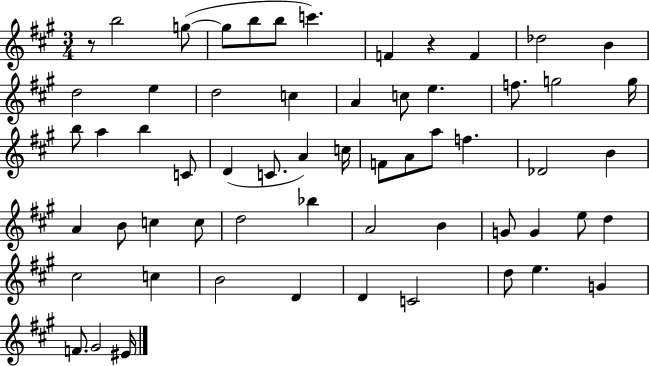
{
  \clef treble
  \numericTimeSignature
  \time 3/4
  \key a \major
  r8 b''2 g''8~( | g''8 b''8 b''8 c'''4.) | f'4 r4 f'4 | des''2 b'4 | \break d''2 e''4 | d''2 c''4 | a'4 c''8 e''4. | f''8. g''2 g''16 | \break b''8 a''4 b''4 c'8 | d'4( c'8. a'4) c''16 | f'8 a'8 a''8 f''4. | des'2 b'4 | \break a'4 b'8 c''4 c''8 | d''2 bes''4 | a'2 b'4 | g'8 g'4 e''8 d''4 | \break cis''2 c''4 | b'2 d'4 | d'4 c'2 | d''8 e''4. g'4 | \break f'8. gis'2 eis'16 | \bar "|."
}